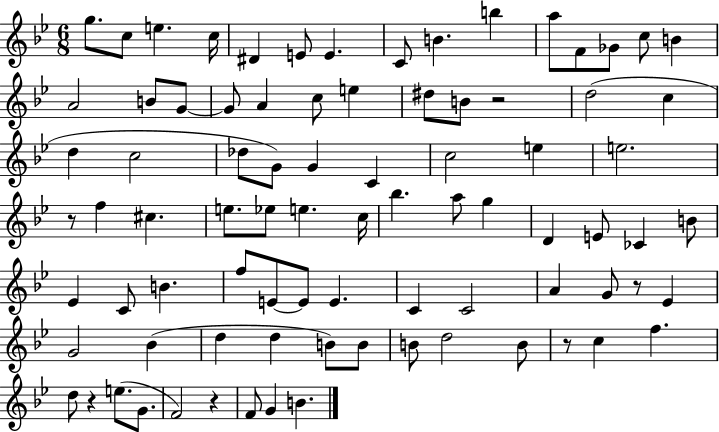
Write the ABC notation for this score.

X:1
T:
M:6/8
L:1/8
K:Bb
g3/2 c =e3 c/2 | ^D2 =E =E3 | C =B3 =b2 | a F _G c =B2 |
A4 =B G- | G A2 c =e2 | ^d =B z4 | (d4 c2 |
d2 c4 | _d G) G2 C2 | c4 =e2 | =e6 |
z f2 ^c3 | =e3/2 _e =e3 c/2 | b3 a g2 | D2 =E _C2 =B |
E2 C =B3 | f =E- =E =E3 | C2 C4 | A2 G z E2 |
G4 (B2 | d2 d2 =B) =B | =B d4 =B | z c2 f3 |
d z2 (=e3/2 G3/2 | F4) z2 | F G2 =B3 |]